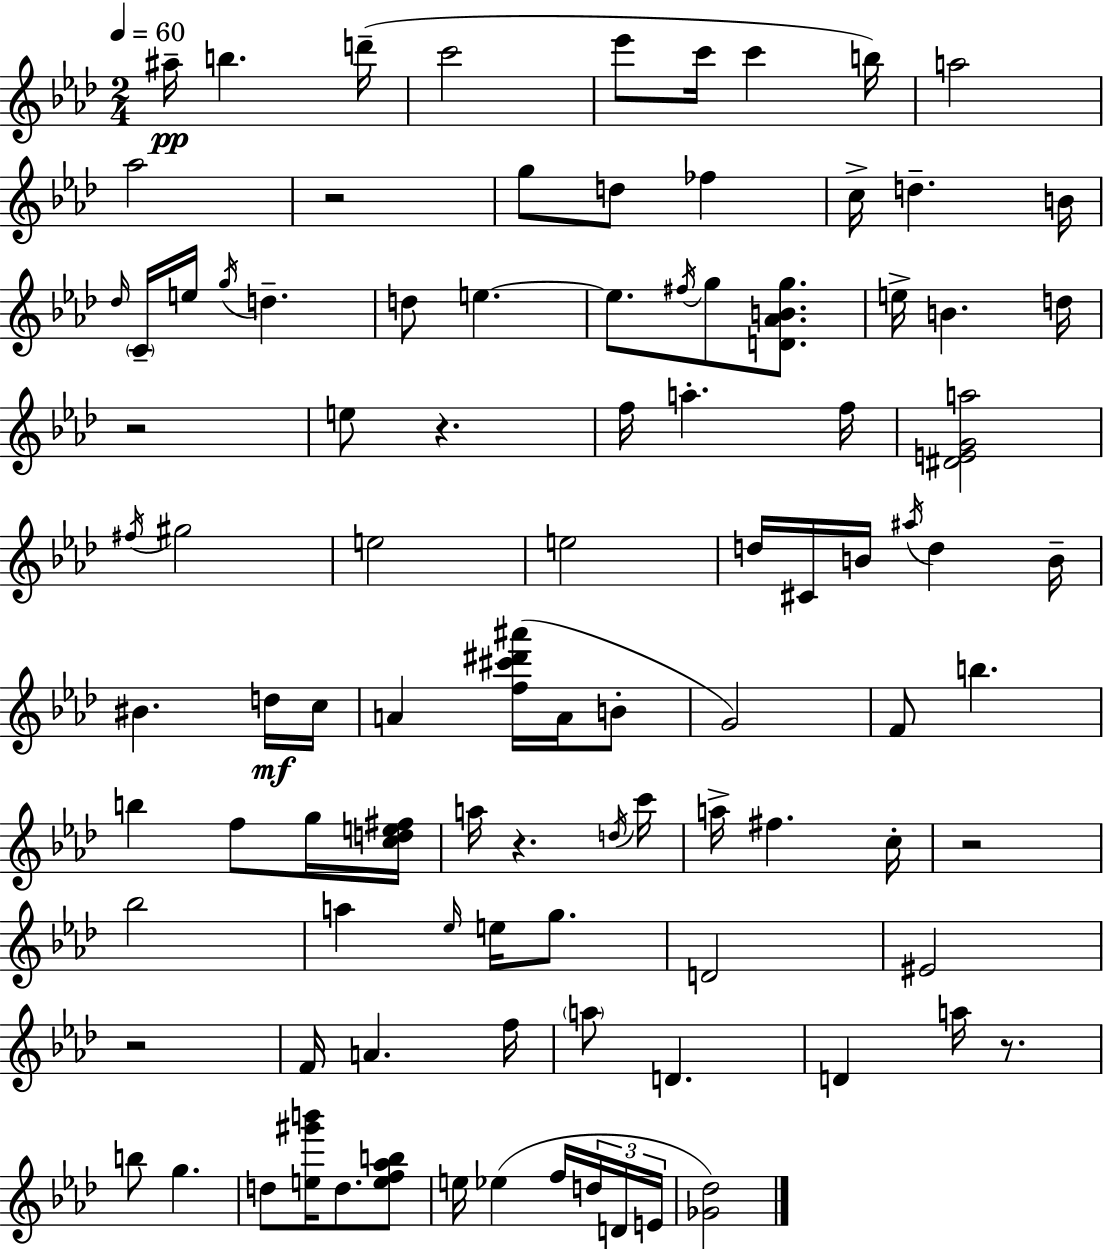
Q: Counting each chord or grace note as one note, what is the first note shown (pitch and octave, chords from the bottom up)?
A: A#5